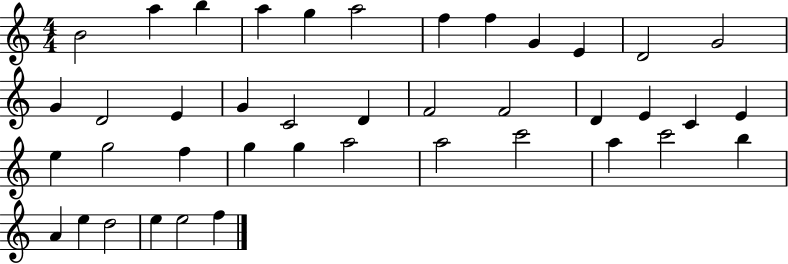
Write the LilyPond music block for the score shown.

{
  \clef treble
  \numericTimeSignature
  \time 4/4
  \key c \major
  b'2 a''4 b''4 | a''4 g''4 a''2 | f''4 f''4 g'4 e'4 | d'2 g'2 | \break g'4 d'2 e'4 | g'4 c'2 d'4 | f'2 f'2 | d'4 e'4 c'4 e'4 | \break e''4 g''2 f''4 | g''4 g''4 a''2 | a''2 c'''2 | a''4 c'''2 b''4 | \break a'4 e''4 d''2 | e''4 e''2 f''4 | \bar "|."
}